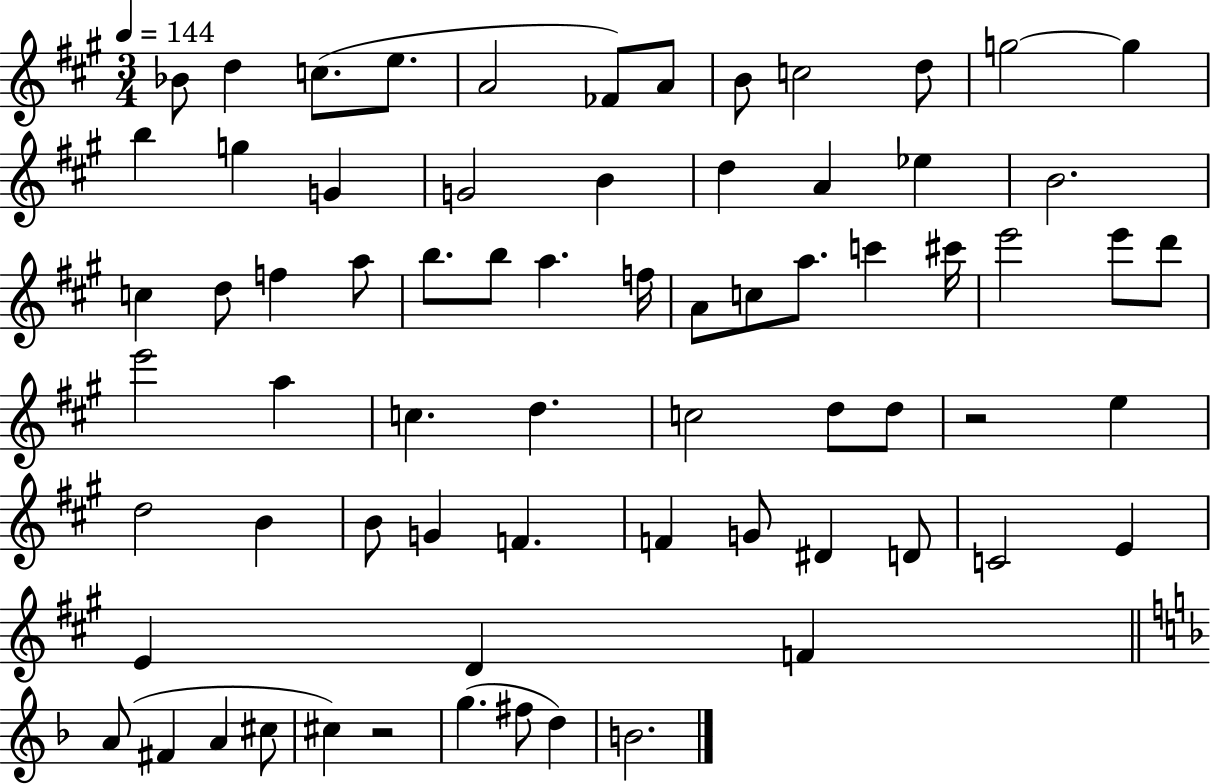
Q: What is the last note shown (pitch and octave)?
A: B4